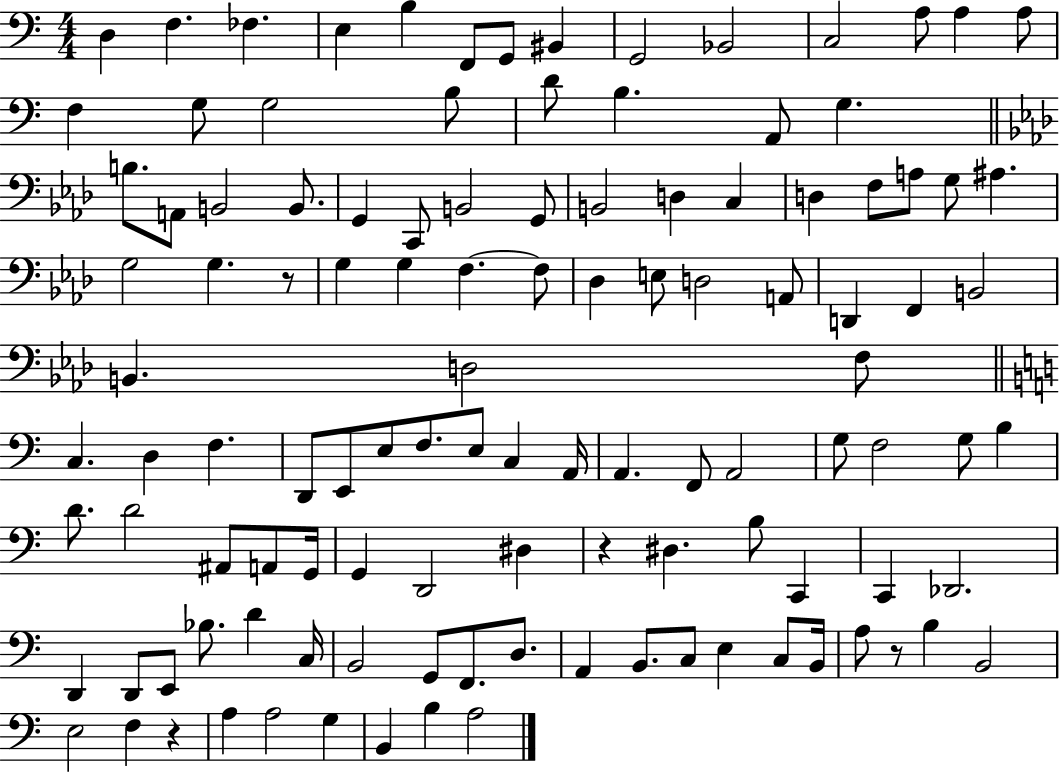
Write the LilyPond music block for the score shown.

{
  \clef bass
  \numericTimeSignature
  \time 4/4
  \key c \major
  d4 f4. fes4. | e4 b4 f,8 g,8 bis,4 | g,2 bes,2 | c2 a8 a4 a8 | \break f4 g8 g2 b8 | d'8 b4. a,8 g4. | \bar "||" \break \key f \minor b8. a,8 b,2 b,8. | g,4 c,8 b,2 g,8 | b,2 d4 c4 | d4 f8 a8 g8 ais4. | \break g2 g4. r8 | g4 g4 f4.~ f8 | des4 e8 d2 a,8 | d,4 f,4 b,2 | \break b,4. d2 f8 | \bar "||" \break \key a \minor c4. d4 f4. | d,8 e,8 e8 f8. e8 c4 a,16 | a,4. f,8 a,2 | g8 f2 g8 b4 | \break d'8. d'2 ais,8 a,8 g,16 | g,4 d,2 dis4 | r4 dis4. b8 c,4 | c,4 des,2. | \break d,4 d,8 e,8 bes8. d'4 c16 | b,2 g,8 f,8. d8. | a,4 b,8. c8 e4 c8 b,16 | a8 r8 b4 b,2 | \break e2 f4 r4 | a4 a2 g4 | b,4 b4 a2 | \bar "|."
}